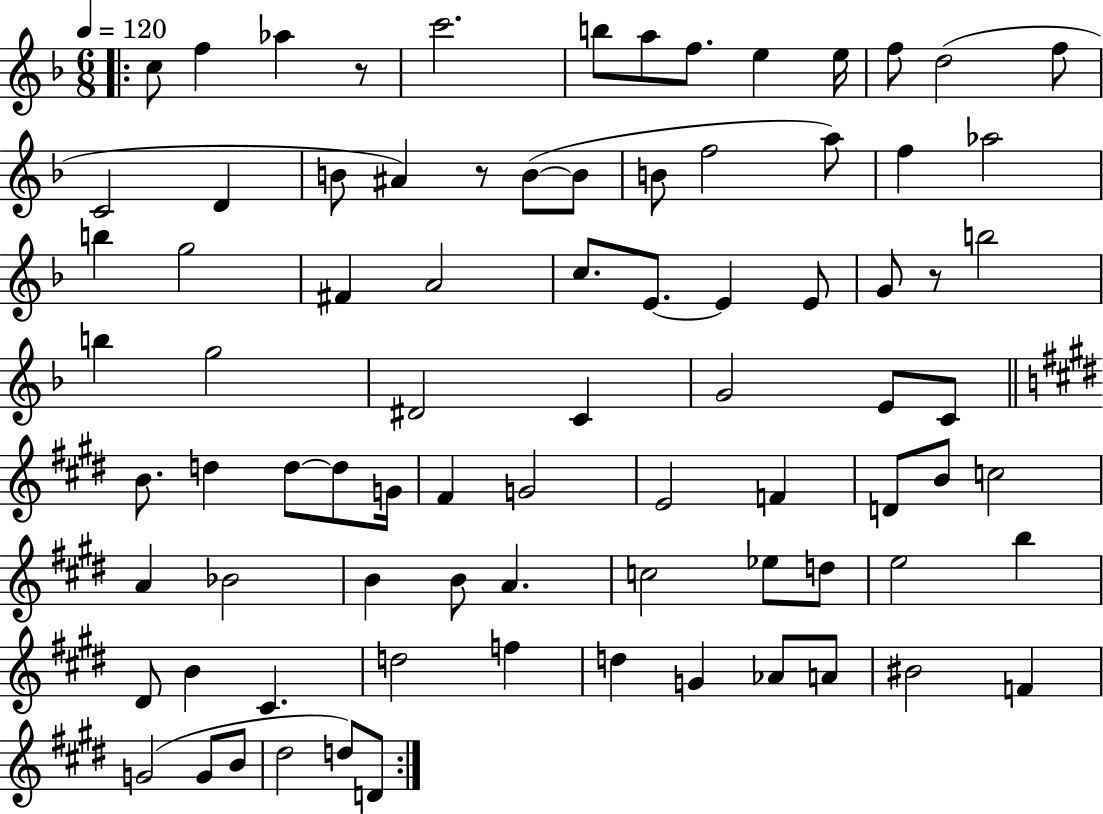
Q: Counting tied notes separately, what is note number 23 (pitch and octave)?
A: Ab5